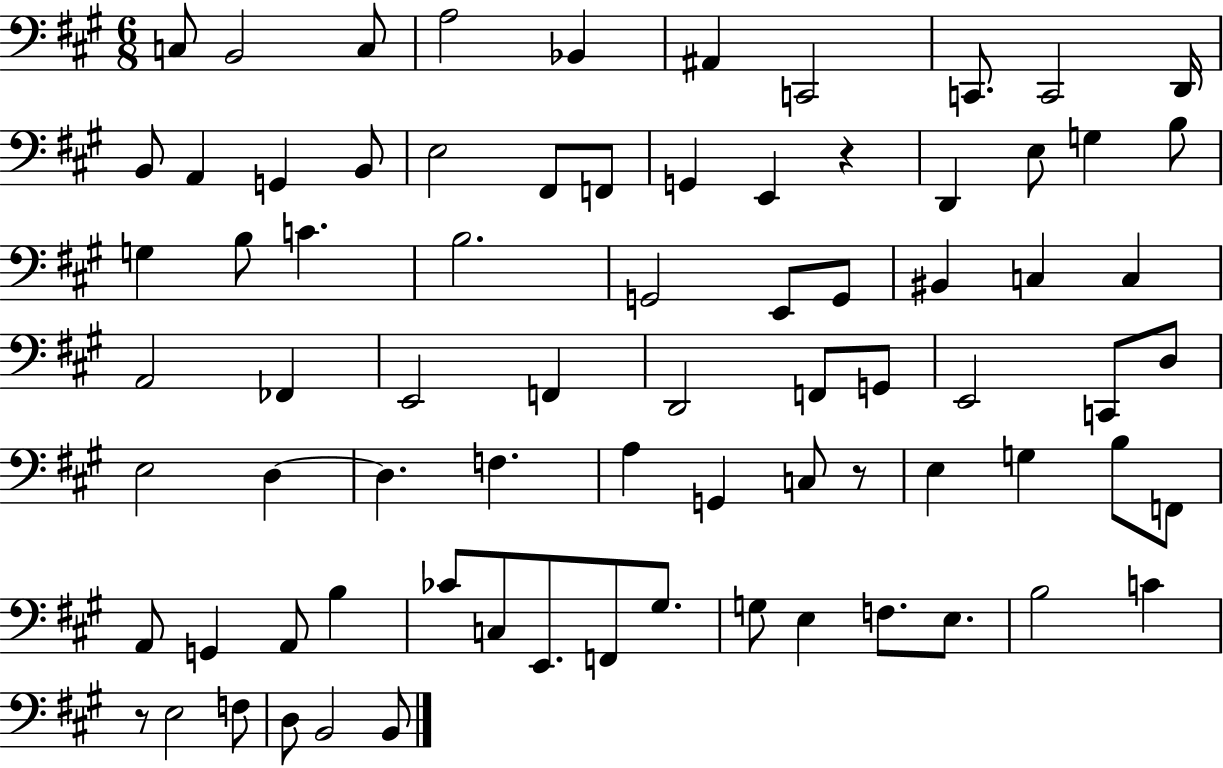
{
  \clef bass
  \numericTimeSignature
  \time 6/8
  \key a \major
  c8 b,2 c8 | a2 bes,4 | ais,4 c,2 | c,8. c,2 d,16 | \break b,8 a,4 g,4 b,8 | e2 fis,8 f,8 | g,4 e,4 r4 | d,4 e8 g4 b8 | \break g4 b8 c'4. | b2. | g,2 e,8 g,8 | bis,4 c4 c4 | \break a,2 fes,4 | e,2 f,4 | d,2 f,8 g,8 | e,2 c,8 d8 | \break e2 d4~ | d4. f4. | a4 g,4 c8 r8 | e4 g4 b8 f,8 | \break a,8 g,4 a,8 b4 | ces'8 c8 e,8. f,8 gis8. | g8 e4 f8. e8. | b2 c'4 | \break r8 e2 f8 | d8 b,2 b,8 | \bar "|."
}